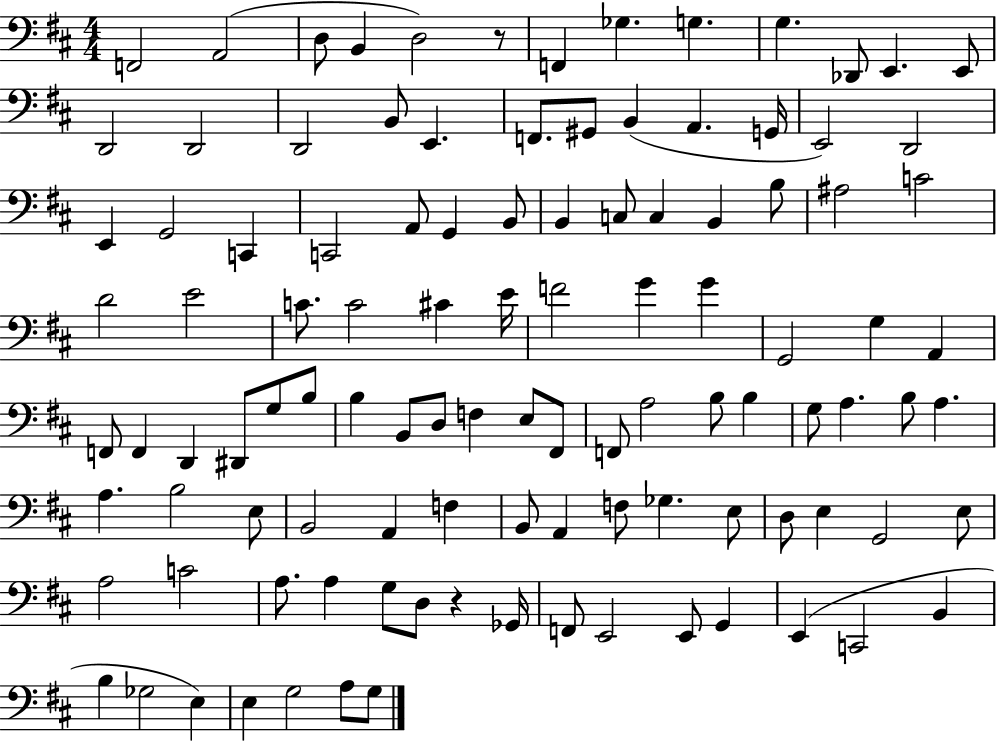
F2/h A2/h D3/e B2/q D3/h R/e F2/q Gb3/q. G3/q. G3/q. Db2/e E2/q. E2/e D2/h D2/h D2/h B2/e E2/q. F2/e. G#2/e B2/q A2/q. G2/s E2/h D2/h E2/q G2/h C2/q C2/h A2/e G2/q B2/e B2/q C3/e C3/q B2/q B3/e A#3/h C4/h D4/h E4/h C4/e. C4/h C#4/q E4/s F4/h G4/q G4/q G2/h G3/q A2/q F2/e F2/q D2/q D#2/e G3/e B3/e B3/q B2/e D3/e F3/q E3/e F#2/e F2/e A3/h B3/e B3/q G3/e A3/q. B3/e A3/q. A3/q. B3/h E3/e B2/h A2/q F3/q B2/e A2/q F3/e Gb3/q. E3/e D3/e E3/q G2/h E3/e A3/h C4/h A3/e. A3/q G3/e D3/e R/q Gb2/s F2/e E2/h E2/e G2/q E2/q C2/h B2/q B3/q Gb3/h E3/q E3/q G3/h A3/e G3/e